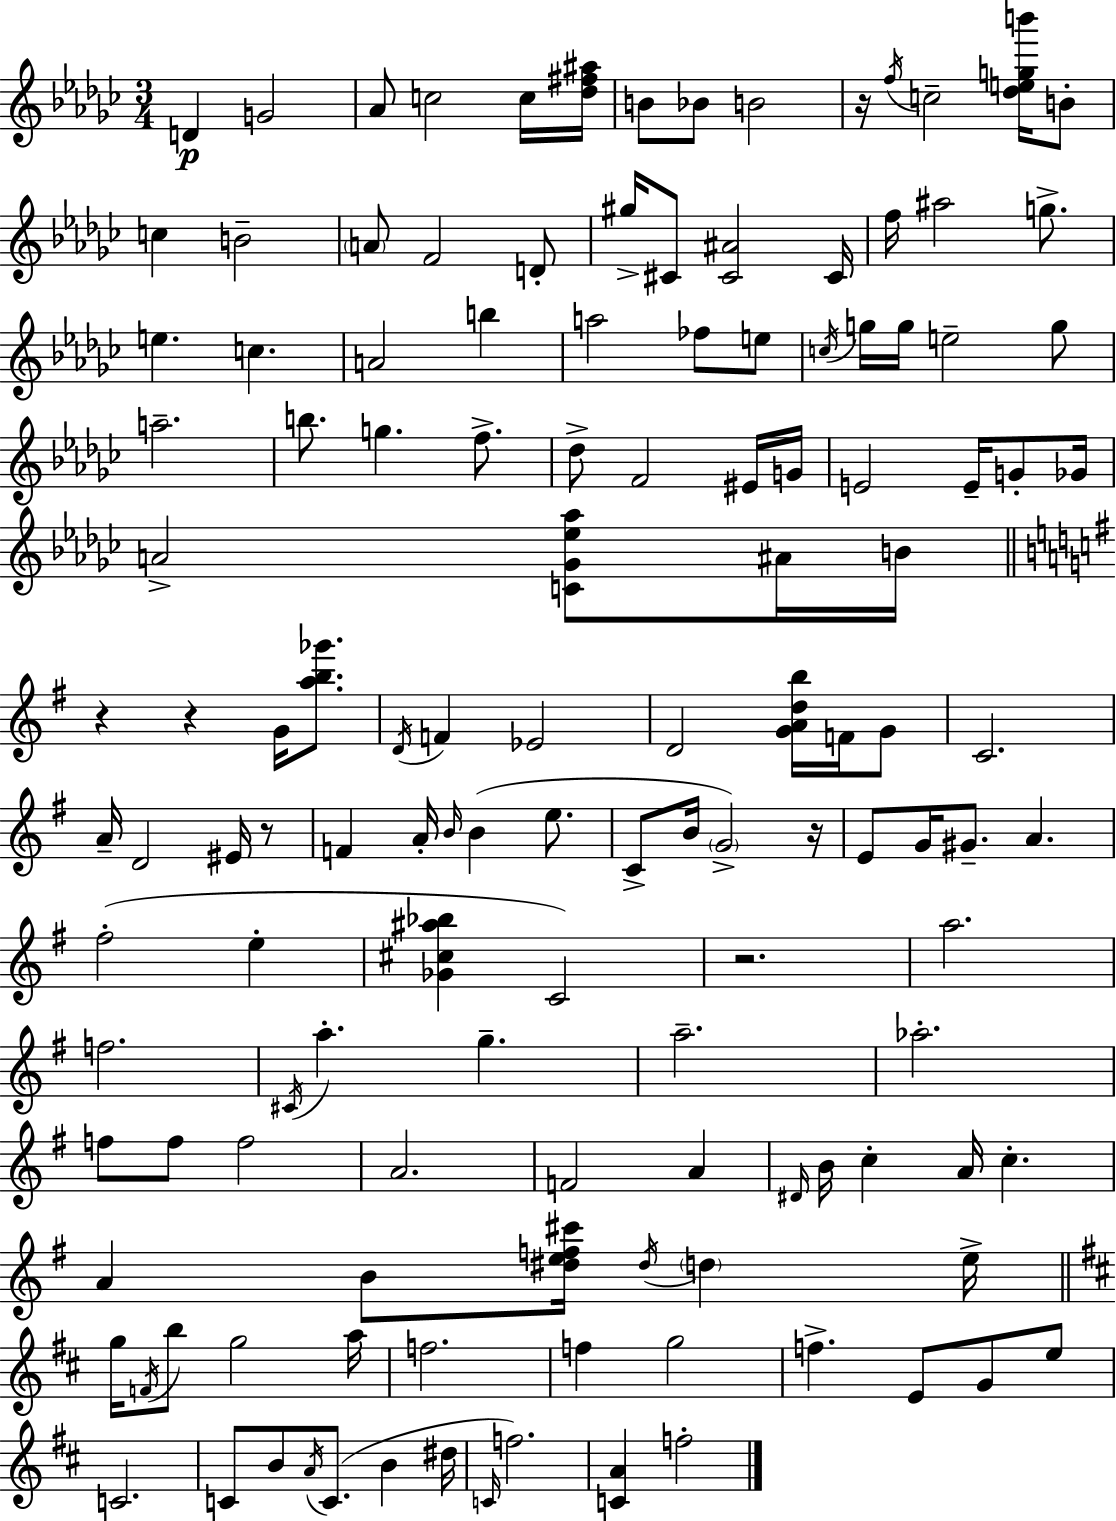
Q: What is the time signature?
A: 3/4